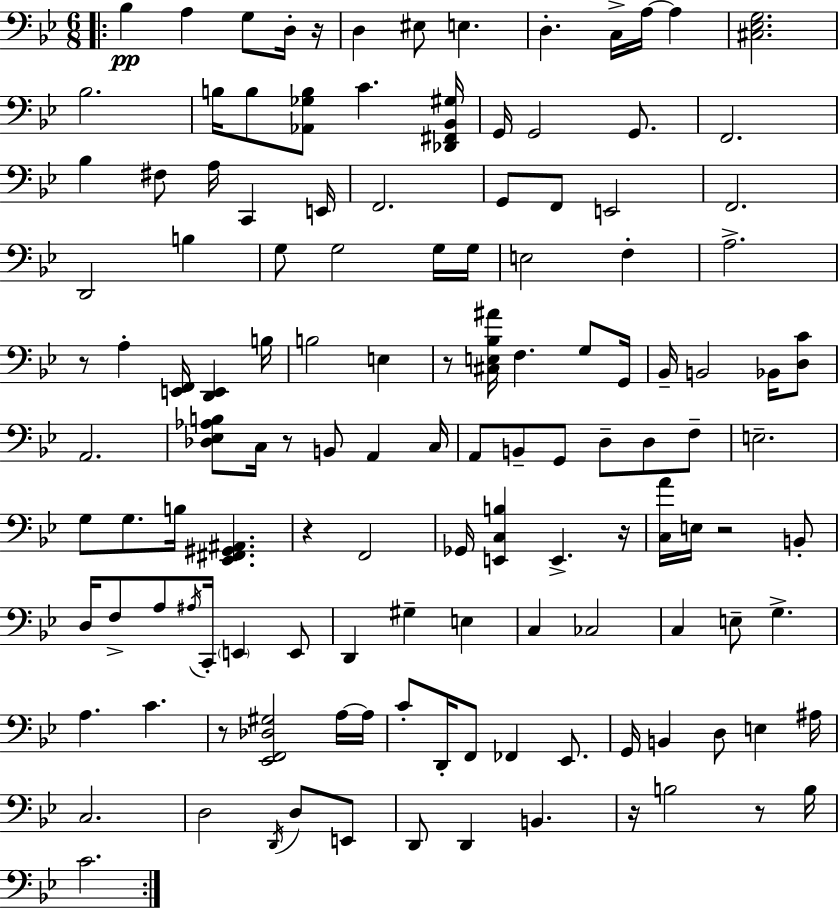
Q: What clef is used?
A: bass